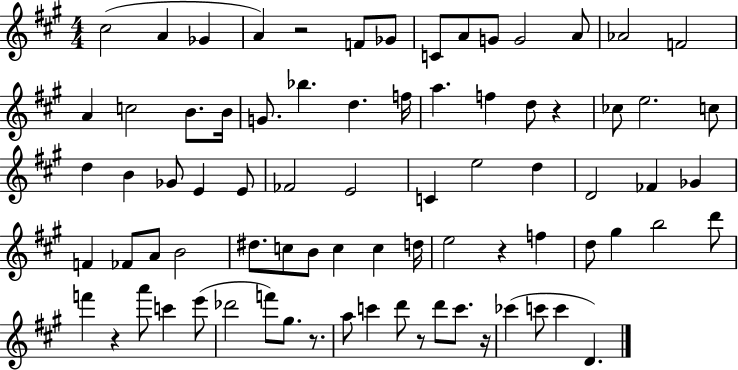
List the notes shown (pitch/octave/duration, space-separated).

C#5/h A4/q Gb4/q A4/q R/h F4/e Gb4/e C4/e A4/e G4/e G4/h A4/e Ab4/h F4/h A4/q C5/h B4/e. B4/s G4/e. Bb5/q. D5/q. F5/s A5/q. F5/q D5/e R/q Cb5/e E5/h. C5/e D5/q B4/q Gb4/e E4/q E4/e Fb4/h E4/h C4/q E5/h D5/q D4/h Fb4/q Gb4/q F4/q Fb4/e A4/e B4/h D#5/e. C5/e B4/e C5/q C5/q D5/s E5/h R/q F5/q D5/e G#5/q B5/h D6/e F6/q R/q A6/e C6/q E6/e Db6/h F6/e G#5/e. R/e. A5/e C6/q D6/e R/e D6/e C6/e. R/s Cb6/q C6/e C6/q D4/q.